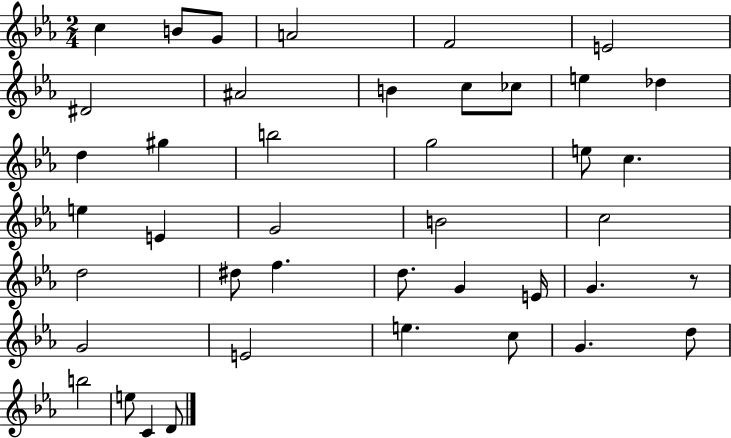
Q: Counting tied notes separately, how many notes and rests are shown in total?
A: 42